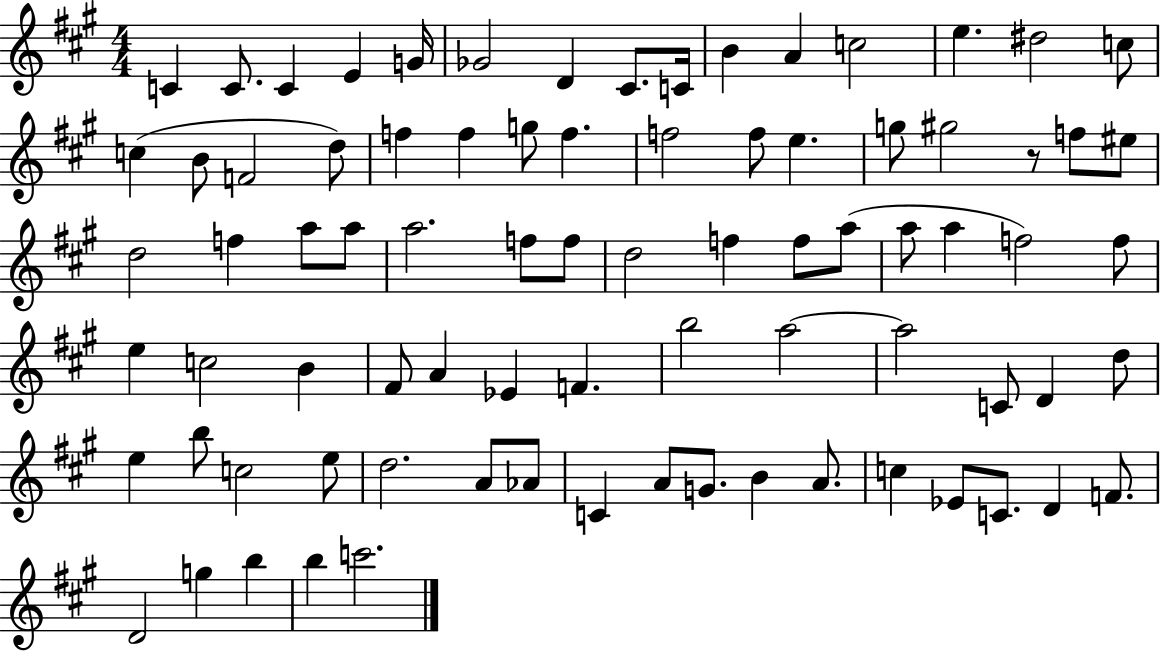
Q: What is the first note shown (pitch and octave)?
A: C4